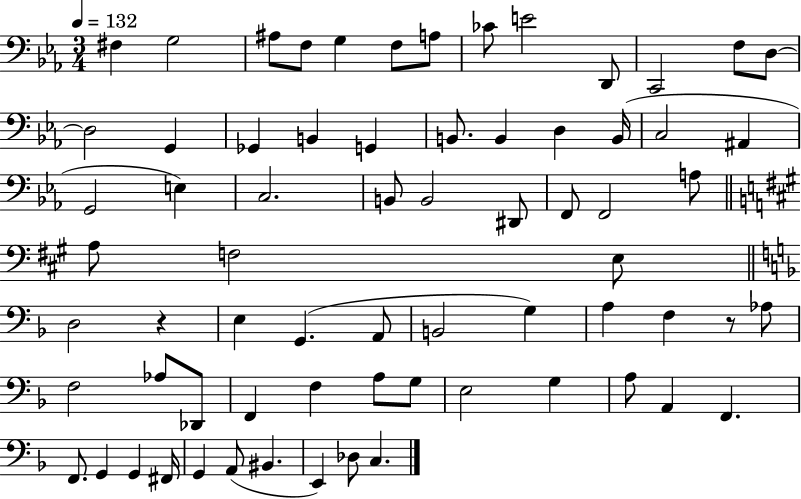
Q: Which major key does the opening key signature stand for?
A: Eb major